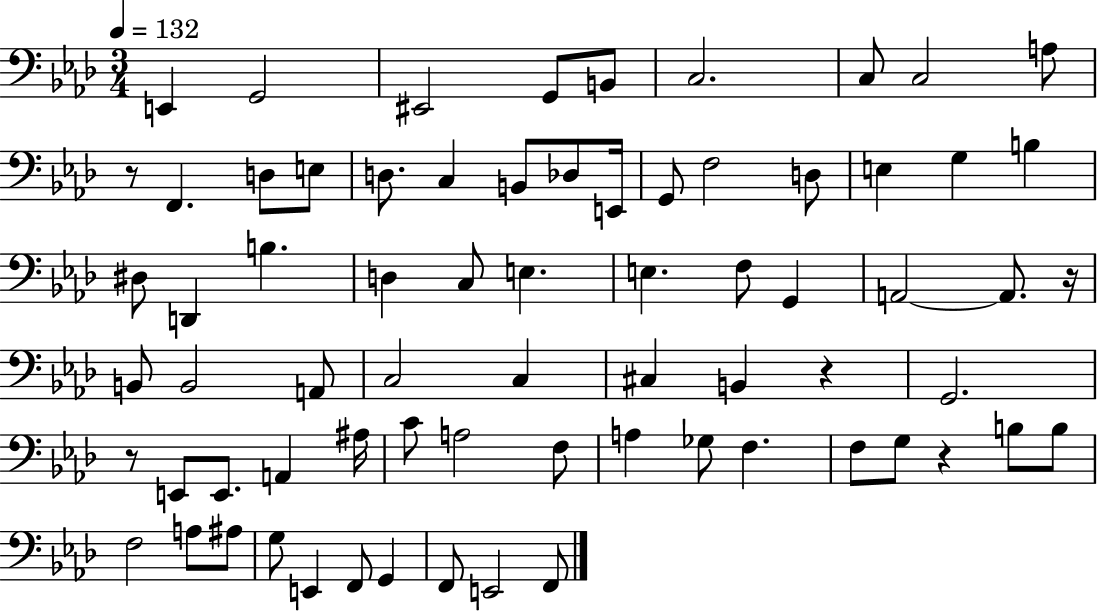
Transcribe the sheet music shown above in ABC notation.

X:1
T:
M:3/4
L:1/8
Q:1/4=132
K:Ab clef=bass
=E,,2 G,,4 | ^E,,4 G,, =B,, | C,6 | C, C,4 =A, |
z F,,3 =D, =E, | =D,3/2 C,2 =B,, _D, =E,,/2 | G,, F,4 =D, | =E,2 G,2 =B,2 |
^D, =D,,2 =B,3 | =D,2 C, =E,3 | =E,3 F, G,,2 | =A,,4- =A,,3/2 z/2 |
=B,, =B,,4 =A,, | C,4 C,2 | ^C,2 =B,,2 z2 | G,,6 |
z =E,, =E,,3/2 =A,,2 ^A,/2 | C =A,4 F, | =A,2 _G, F,3 | F, G, z2 =B, =B, |
F,4 =A, ^A, | G, =E,,2 F,, G,,2 | F,, =E,,4 F,, |]